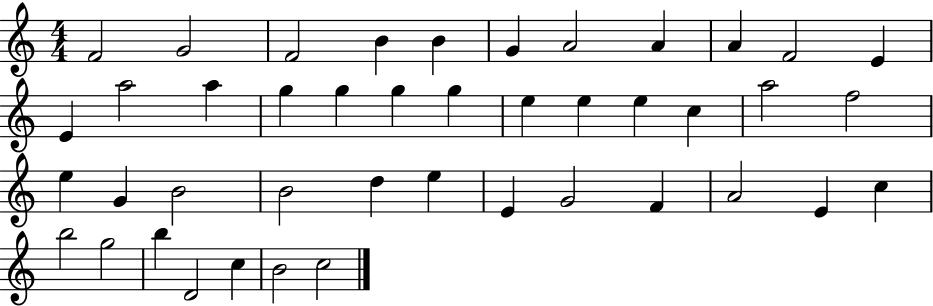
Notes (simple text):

F4/h G4/h F4/h B4/q B4/q G4/q A4/h A4/q A4/q F4/h E4/q E4/q A5/h A5/q G5/q G5/q G5/q G5/q E5/q E5/q E5/q C5/q A5/h F5/h E5/q G4/q B4/h B4/h D5/q E5/q E4/q G4/h F4/q A4/h E4/q C5/q B5/h G5/h B5/q D4/h C5/q B4/h C5/h